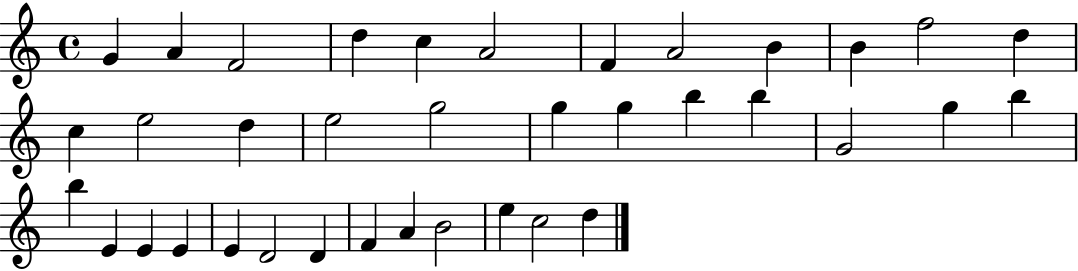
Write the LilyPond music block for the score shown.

{
  \clef treble
  \time 4/4
  \defaultTimeSignature
  \key c \major
  g'4 a'4 f'2 | d''4 c''4 a'2 | f'4 a'2 b'4 | b'4 f''2 d''4 | \break c''4 e''2 d''4 | e''2 g''2 | g''4 g''4 b''4 b''4 | g'2 g''4 b''4 | \break b''4 e'4 e'4 e'4 | e'4 d'2 d'4 | f'4 a'4 b'2 | e''4 c''2 d''4 | \break \bar "|."
}